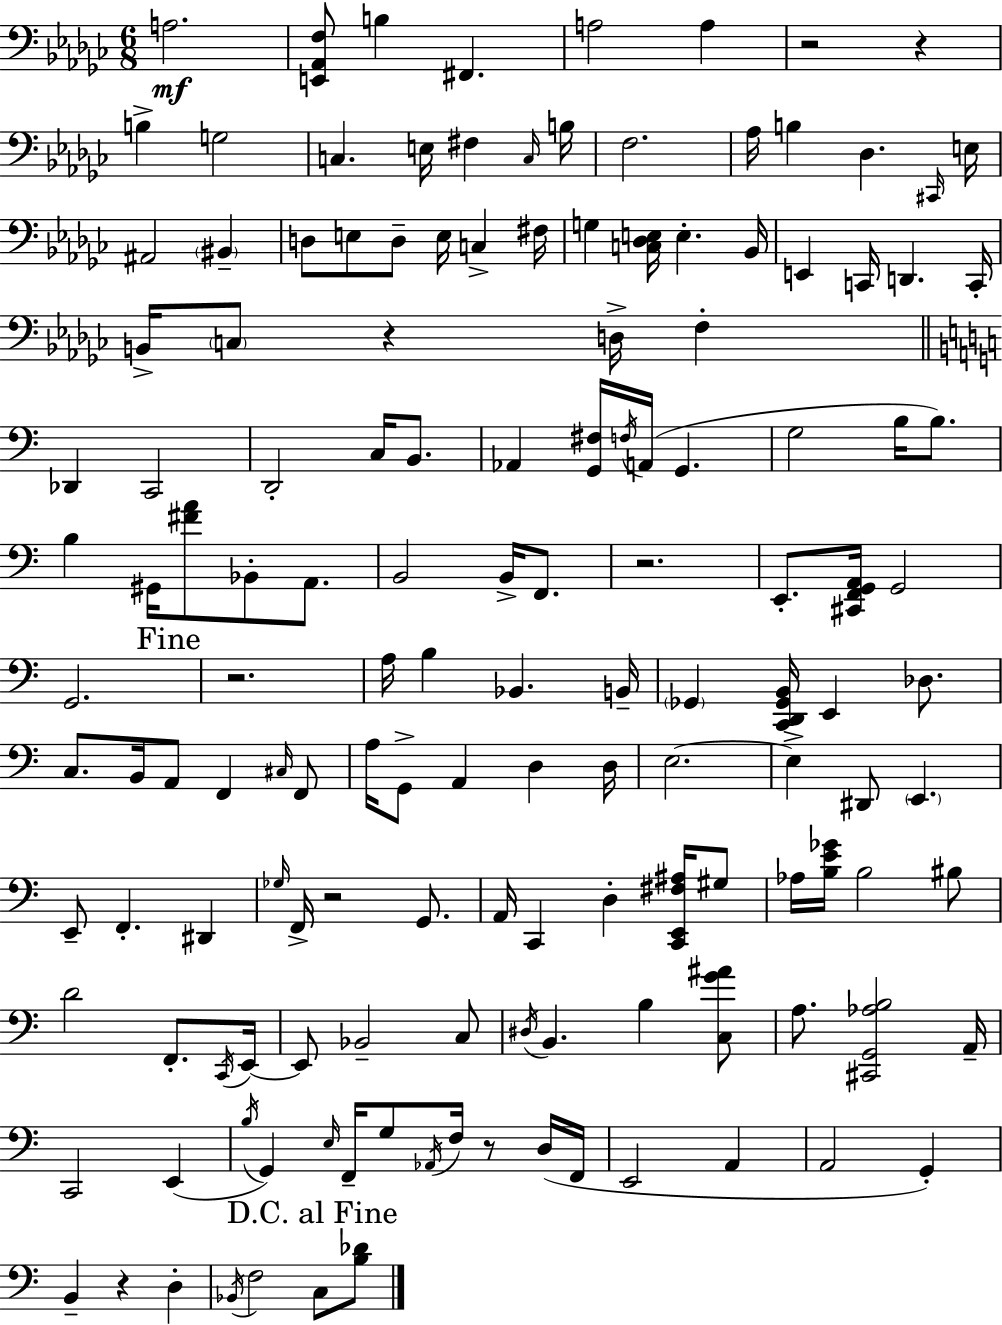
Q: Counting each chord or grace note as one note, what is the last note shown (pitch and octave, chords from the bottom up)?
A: [B3,Db4]